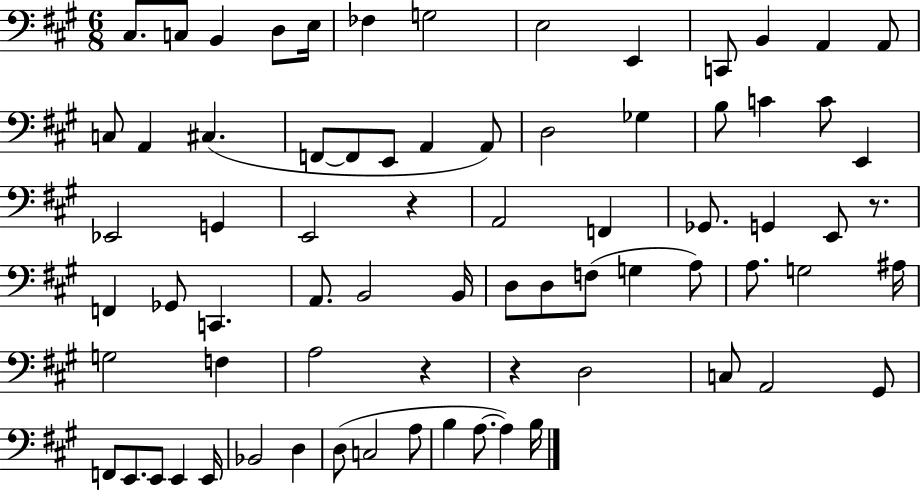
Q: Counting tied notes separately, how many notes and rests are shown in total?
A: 74